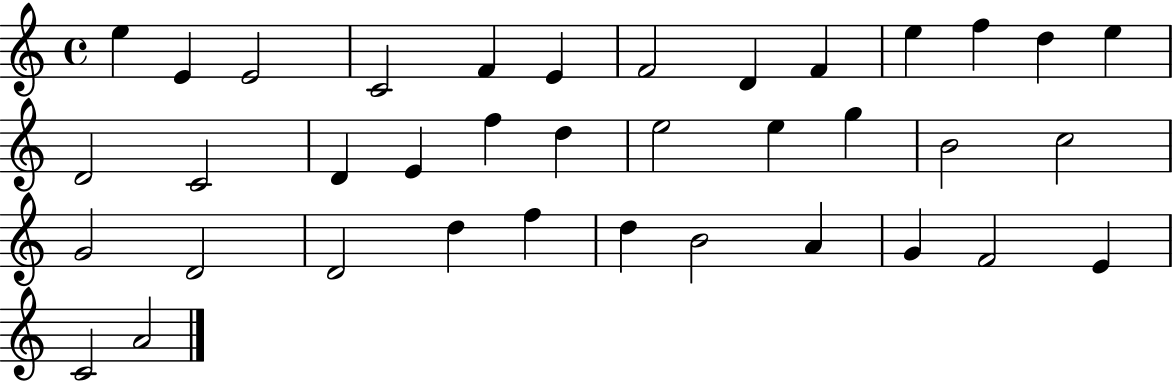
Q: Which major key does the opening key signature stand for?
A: C major